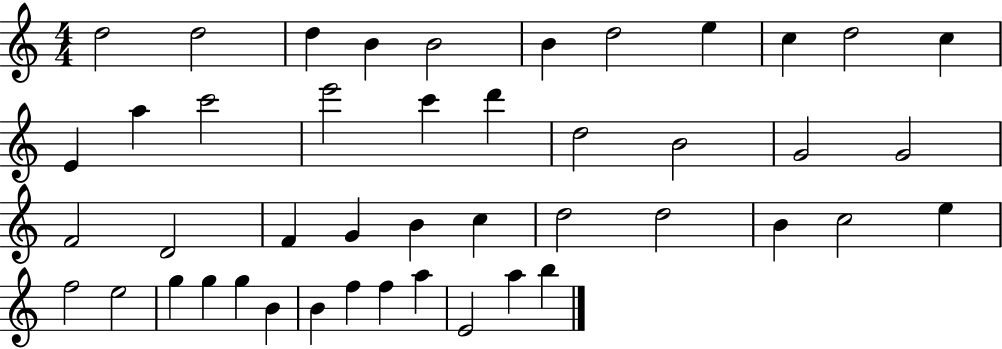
X:1
T:
M:4/4
L:1/8
K:C
d4 d4 | d2 B2 B4 | B2 d4 e2 | c2 d4 c2 |
E2 a2 c'4 | e'4 c'2 d'2 | d4 B4 | G4 G4 |
F4 D4 | F2 G2 B2 c2 | d4 d4 | B2 c4 e2 |
f4 e4 | g2 g2 g2 B2 | B2 f2 f2 a2 | E4 a2 b2 |]